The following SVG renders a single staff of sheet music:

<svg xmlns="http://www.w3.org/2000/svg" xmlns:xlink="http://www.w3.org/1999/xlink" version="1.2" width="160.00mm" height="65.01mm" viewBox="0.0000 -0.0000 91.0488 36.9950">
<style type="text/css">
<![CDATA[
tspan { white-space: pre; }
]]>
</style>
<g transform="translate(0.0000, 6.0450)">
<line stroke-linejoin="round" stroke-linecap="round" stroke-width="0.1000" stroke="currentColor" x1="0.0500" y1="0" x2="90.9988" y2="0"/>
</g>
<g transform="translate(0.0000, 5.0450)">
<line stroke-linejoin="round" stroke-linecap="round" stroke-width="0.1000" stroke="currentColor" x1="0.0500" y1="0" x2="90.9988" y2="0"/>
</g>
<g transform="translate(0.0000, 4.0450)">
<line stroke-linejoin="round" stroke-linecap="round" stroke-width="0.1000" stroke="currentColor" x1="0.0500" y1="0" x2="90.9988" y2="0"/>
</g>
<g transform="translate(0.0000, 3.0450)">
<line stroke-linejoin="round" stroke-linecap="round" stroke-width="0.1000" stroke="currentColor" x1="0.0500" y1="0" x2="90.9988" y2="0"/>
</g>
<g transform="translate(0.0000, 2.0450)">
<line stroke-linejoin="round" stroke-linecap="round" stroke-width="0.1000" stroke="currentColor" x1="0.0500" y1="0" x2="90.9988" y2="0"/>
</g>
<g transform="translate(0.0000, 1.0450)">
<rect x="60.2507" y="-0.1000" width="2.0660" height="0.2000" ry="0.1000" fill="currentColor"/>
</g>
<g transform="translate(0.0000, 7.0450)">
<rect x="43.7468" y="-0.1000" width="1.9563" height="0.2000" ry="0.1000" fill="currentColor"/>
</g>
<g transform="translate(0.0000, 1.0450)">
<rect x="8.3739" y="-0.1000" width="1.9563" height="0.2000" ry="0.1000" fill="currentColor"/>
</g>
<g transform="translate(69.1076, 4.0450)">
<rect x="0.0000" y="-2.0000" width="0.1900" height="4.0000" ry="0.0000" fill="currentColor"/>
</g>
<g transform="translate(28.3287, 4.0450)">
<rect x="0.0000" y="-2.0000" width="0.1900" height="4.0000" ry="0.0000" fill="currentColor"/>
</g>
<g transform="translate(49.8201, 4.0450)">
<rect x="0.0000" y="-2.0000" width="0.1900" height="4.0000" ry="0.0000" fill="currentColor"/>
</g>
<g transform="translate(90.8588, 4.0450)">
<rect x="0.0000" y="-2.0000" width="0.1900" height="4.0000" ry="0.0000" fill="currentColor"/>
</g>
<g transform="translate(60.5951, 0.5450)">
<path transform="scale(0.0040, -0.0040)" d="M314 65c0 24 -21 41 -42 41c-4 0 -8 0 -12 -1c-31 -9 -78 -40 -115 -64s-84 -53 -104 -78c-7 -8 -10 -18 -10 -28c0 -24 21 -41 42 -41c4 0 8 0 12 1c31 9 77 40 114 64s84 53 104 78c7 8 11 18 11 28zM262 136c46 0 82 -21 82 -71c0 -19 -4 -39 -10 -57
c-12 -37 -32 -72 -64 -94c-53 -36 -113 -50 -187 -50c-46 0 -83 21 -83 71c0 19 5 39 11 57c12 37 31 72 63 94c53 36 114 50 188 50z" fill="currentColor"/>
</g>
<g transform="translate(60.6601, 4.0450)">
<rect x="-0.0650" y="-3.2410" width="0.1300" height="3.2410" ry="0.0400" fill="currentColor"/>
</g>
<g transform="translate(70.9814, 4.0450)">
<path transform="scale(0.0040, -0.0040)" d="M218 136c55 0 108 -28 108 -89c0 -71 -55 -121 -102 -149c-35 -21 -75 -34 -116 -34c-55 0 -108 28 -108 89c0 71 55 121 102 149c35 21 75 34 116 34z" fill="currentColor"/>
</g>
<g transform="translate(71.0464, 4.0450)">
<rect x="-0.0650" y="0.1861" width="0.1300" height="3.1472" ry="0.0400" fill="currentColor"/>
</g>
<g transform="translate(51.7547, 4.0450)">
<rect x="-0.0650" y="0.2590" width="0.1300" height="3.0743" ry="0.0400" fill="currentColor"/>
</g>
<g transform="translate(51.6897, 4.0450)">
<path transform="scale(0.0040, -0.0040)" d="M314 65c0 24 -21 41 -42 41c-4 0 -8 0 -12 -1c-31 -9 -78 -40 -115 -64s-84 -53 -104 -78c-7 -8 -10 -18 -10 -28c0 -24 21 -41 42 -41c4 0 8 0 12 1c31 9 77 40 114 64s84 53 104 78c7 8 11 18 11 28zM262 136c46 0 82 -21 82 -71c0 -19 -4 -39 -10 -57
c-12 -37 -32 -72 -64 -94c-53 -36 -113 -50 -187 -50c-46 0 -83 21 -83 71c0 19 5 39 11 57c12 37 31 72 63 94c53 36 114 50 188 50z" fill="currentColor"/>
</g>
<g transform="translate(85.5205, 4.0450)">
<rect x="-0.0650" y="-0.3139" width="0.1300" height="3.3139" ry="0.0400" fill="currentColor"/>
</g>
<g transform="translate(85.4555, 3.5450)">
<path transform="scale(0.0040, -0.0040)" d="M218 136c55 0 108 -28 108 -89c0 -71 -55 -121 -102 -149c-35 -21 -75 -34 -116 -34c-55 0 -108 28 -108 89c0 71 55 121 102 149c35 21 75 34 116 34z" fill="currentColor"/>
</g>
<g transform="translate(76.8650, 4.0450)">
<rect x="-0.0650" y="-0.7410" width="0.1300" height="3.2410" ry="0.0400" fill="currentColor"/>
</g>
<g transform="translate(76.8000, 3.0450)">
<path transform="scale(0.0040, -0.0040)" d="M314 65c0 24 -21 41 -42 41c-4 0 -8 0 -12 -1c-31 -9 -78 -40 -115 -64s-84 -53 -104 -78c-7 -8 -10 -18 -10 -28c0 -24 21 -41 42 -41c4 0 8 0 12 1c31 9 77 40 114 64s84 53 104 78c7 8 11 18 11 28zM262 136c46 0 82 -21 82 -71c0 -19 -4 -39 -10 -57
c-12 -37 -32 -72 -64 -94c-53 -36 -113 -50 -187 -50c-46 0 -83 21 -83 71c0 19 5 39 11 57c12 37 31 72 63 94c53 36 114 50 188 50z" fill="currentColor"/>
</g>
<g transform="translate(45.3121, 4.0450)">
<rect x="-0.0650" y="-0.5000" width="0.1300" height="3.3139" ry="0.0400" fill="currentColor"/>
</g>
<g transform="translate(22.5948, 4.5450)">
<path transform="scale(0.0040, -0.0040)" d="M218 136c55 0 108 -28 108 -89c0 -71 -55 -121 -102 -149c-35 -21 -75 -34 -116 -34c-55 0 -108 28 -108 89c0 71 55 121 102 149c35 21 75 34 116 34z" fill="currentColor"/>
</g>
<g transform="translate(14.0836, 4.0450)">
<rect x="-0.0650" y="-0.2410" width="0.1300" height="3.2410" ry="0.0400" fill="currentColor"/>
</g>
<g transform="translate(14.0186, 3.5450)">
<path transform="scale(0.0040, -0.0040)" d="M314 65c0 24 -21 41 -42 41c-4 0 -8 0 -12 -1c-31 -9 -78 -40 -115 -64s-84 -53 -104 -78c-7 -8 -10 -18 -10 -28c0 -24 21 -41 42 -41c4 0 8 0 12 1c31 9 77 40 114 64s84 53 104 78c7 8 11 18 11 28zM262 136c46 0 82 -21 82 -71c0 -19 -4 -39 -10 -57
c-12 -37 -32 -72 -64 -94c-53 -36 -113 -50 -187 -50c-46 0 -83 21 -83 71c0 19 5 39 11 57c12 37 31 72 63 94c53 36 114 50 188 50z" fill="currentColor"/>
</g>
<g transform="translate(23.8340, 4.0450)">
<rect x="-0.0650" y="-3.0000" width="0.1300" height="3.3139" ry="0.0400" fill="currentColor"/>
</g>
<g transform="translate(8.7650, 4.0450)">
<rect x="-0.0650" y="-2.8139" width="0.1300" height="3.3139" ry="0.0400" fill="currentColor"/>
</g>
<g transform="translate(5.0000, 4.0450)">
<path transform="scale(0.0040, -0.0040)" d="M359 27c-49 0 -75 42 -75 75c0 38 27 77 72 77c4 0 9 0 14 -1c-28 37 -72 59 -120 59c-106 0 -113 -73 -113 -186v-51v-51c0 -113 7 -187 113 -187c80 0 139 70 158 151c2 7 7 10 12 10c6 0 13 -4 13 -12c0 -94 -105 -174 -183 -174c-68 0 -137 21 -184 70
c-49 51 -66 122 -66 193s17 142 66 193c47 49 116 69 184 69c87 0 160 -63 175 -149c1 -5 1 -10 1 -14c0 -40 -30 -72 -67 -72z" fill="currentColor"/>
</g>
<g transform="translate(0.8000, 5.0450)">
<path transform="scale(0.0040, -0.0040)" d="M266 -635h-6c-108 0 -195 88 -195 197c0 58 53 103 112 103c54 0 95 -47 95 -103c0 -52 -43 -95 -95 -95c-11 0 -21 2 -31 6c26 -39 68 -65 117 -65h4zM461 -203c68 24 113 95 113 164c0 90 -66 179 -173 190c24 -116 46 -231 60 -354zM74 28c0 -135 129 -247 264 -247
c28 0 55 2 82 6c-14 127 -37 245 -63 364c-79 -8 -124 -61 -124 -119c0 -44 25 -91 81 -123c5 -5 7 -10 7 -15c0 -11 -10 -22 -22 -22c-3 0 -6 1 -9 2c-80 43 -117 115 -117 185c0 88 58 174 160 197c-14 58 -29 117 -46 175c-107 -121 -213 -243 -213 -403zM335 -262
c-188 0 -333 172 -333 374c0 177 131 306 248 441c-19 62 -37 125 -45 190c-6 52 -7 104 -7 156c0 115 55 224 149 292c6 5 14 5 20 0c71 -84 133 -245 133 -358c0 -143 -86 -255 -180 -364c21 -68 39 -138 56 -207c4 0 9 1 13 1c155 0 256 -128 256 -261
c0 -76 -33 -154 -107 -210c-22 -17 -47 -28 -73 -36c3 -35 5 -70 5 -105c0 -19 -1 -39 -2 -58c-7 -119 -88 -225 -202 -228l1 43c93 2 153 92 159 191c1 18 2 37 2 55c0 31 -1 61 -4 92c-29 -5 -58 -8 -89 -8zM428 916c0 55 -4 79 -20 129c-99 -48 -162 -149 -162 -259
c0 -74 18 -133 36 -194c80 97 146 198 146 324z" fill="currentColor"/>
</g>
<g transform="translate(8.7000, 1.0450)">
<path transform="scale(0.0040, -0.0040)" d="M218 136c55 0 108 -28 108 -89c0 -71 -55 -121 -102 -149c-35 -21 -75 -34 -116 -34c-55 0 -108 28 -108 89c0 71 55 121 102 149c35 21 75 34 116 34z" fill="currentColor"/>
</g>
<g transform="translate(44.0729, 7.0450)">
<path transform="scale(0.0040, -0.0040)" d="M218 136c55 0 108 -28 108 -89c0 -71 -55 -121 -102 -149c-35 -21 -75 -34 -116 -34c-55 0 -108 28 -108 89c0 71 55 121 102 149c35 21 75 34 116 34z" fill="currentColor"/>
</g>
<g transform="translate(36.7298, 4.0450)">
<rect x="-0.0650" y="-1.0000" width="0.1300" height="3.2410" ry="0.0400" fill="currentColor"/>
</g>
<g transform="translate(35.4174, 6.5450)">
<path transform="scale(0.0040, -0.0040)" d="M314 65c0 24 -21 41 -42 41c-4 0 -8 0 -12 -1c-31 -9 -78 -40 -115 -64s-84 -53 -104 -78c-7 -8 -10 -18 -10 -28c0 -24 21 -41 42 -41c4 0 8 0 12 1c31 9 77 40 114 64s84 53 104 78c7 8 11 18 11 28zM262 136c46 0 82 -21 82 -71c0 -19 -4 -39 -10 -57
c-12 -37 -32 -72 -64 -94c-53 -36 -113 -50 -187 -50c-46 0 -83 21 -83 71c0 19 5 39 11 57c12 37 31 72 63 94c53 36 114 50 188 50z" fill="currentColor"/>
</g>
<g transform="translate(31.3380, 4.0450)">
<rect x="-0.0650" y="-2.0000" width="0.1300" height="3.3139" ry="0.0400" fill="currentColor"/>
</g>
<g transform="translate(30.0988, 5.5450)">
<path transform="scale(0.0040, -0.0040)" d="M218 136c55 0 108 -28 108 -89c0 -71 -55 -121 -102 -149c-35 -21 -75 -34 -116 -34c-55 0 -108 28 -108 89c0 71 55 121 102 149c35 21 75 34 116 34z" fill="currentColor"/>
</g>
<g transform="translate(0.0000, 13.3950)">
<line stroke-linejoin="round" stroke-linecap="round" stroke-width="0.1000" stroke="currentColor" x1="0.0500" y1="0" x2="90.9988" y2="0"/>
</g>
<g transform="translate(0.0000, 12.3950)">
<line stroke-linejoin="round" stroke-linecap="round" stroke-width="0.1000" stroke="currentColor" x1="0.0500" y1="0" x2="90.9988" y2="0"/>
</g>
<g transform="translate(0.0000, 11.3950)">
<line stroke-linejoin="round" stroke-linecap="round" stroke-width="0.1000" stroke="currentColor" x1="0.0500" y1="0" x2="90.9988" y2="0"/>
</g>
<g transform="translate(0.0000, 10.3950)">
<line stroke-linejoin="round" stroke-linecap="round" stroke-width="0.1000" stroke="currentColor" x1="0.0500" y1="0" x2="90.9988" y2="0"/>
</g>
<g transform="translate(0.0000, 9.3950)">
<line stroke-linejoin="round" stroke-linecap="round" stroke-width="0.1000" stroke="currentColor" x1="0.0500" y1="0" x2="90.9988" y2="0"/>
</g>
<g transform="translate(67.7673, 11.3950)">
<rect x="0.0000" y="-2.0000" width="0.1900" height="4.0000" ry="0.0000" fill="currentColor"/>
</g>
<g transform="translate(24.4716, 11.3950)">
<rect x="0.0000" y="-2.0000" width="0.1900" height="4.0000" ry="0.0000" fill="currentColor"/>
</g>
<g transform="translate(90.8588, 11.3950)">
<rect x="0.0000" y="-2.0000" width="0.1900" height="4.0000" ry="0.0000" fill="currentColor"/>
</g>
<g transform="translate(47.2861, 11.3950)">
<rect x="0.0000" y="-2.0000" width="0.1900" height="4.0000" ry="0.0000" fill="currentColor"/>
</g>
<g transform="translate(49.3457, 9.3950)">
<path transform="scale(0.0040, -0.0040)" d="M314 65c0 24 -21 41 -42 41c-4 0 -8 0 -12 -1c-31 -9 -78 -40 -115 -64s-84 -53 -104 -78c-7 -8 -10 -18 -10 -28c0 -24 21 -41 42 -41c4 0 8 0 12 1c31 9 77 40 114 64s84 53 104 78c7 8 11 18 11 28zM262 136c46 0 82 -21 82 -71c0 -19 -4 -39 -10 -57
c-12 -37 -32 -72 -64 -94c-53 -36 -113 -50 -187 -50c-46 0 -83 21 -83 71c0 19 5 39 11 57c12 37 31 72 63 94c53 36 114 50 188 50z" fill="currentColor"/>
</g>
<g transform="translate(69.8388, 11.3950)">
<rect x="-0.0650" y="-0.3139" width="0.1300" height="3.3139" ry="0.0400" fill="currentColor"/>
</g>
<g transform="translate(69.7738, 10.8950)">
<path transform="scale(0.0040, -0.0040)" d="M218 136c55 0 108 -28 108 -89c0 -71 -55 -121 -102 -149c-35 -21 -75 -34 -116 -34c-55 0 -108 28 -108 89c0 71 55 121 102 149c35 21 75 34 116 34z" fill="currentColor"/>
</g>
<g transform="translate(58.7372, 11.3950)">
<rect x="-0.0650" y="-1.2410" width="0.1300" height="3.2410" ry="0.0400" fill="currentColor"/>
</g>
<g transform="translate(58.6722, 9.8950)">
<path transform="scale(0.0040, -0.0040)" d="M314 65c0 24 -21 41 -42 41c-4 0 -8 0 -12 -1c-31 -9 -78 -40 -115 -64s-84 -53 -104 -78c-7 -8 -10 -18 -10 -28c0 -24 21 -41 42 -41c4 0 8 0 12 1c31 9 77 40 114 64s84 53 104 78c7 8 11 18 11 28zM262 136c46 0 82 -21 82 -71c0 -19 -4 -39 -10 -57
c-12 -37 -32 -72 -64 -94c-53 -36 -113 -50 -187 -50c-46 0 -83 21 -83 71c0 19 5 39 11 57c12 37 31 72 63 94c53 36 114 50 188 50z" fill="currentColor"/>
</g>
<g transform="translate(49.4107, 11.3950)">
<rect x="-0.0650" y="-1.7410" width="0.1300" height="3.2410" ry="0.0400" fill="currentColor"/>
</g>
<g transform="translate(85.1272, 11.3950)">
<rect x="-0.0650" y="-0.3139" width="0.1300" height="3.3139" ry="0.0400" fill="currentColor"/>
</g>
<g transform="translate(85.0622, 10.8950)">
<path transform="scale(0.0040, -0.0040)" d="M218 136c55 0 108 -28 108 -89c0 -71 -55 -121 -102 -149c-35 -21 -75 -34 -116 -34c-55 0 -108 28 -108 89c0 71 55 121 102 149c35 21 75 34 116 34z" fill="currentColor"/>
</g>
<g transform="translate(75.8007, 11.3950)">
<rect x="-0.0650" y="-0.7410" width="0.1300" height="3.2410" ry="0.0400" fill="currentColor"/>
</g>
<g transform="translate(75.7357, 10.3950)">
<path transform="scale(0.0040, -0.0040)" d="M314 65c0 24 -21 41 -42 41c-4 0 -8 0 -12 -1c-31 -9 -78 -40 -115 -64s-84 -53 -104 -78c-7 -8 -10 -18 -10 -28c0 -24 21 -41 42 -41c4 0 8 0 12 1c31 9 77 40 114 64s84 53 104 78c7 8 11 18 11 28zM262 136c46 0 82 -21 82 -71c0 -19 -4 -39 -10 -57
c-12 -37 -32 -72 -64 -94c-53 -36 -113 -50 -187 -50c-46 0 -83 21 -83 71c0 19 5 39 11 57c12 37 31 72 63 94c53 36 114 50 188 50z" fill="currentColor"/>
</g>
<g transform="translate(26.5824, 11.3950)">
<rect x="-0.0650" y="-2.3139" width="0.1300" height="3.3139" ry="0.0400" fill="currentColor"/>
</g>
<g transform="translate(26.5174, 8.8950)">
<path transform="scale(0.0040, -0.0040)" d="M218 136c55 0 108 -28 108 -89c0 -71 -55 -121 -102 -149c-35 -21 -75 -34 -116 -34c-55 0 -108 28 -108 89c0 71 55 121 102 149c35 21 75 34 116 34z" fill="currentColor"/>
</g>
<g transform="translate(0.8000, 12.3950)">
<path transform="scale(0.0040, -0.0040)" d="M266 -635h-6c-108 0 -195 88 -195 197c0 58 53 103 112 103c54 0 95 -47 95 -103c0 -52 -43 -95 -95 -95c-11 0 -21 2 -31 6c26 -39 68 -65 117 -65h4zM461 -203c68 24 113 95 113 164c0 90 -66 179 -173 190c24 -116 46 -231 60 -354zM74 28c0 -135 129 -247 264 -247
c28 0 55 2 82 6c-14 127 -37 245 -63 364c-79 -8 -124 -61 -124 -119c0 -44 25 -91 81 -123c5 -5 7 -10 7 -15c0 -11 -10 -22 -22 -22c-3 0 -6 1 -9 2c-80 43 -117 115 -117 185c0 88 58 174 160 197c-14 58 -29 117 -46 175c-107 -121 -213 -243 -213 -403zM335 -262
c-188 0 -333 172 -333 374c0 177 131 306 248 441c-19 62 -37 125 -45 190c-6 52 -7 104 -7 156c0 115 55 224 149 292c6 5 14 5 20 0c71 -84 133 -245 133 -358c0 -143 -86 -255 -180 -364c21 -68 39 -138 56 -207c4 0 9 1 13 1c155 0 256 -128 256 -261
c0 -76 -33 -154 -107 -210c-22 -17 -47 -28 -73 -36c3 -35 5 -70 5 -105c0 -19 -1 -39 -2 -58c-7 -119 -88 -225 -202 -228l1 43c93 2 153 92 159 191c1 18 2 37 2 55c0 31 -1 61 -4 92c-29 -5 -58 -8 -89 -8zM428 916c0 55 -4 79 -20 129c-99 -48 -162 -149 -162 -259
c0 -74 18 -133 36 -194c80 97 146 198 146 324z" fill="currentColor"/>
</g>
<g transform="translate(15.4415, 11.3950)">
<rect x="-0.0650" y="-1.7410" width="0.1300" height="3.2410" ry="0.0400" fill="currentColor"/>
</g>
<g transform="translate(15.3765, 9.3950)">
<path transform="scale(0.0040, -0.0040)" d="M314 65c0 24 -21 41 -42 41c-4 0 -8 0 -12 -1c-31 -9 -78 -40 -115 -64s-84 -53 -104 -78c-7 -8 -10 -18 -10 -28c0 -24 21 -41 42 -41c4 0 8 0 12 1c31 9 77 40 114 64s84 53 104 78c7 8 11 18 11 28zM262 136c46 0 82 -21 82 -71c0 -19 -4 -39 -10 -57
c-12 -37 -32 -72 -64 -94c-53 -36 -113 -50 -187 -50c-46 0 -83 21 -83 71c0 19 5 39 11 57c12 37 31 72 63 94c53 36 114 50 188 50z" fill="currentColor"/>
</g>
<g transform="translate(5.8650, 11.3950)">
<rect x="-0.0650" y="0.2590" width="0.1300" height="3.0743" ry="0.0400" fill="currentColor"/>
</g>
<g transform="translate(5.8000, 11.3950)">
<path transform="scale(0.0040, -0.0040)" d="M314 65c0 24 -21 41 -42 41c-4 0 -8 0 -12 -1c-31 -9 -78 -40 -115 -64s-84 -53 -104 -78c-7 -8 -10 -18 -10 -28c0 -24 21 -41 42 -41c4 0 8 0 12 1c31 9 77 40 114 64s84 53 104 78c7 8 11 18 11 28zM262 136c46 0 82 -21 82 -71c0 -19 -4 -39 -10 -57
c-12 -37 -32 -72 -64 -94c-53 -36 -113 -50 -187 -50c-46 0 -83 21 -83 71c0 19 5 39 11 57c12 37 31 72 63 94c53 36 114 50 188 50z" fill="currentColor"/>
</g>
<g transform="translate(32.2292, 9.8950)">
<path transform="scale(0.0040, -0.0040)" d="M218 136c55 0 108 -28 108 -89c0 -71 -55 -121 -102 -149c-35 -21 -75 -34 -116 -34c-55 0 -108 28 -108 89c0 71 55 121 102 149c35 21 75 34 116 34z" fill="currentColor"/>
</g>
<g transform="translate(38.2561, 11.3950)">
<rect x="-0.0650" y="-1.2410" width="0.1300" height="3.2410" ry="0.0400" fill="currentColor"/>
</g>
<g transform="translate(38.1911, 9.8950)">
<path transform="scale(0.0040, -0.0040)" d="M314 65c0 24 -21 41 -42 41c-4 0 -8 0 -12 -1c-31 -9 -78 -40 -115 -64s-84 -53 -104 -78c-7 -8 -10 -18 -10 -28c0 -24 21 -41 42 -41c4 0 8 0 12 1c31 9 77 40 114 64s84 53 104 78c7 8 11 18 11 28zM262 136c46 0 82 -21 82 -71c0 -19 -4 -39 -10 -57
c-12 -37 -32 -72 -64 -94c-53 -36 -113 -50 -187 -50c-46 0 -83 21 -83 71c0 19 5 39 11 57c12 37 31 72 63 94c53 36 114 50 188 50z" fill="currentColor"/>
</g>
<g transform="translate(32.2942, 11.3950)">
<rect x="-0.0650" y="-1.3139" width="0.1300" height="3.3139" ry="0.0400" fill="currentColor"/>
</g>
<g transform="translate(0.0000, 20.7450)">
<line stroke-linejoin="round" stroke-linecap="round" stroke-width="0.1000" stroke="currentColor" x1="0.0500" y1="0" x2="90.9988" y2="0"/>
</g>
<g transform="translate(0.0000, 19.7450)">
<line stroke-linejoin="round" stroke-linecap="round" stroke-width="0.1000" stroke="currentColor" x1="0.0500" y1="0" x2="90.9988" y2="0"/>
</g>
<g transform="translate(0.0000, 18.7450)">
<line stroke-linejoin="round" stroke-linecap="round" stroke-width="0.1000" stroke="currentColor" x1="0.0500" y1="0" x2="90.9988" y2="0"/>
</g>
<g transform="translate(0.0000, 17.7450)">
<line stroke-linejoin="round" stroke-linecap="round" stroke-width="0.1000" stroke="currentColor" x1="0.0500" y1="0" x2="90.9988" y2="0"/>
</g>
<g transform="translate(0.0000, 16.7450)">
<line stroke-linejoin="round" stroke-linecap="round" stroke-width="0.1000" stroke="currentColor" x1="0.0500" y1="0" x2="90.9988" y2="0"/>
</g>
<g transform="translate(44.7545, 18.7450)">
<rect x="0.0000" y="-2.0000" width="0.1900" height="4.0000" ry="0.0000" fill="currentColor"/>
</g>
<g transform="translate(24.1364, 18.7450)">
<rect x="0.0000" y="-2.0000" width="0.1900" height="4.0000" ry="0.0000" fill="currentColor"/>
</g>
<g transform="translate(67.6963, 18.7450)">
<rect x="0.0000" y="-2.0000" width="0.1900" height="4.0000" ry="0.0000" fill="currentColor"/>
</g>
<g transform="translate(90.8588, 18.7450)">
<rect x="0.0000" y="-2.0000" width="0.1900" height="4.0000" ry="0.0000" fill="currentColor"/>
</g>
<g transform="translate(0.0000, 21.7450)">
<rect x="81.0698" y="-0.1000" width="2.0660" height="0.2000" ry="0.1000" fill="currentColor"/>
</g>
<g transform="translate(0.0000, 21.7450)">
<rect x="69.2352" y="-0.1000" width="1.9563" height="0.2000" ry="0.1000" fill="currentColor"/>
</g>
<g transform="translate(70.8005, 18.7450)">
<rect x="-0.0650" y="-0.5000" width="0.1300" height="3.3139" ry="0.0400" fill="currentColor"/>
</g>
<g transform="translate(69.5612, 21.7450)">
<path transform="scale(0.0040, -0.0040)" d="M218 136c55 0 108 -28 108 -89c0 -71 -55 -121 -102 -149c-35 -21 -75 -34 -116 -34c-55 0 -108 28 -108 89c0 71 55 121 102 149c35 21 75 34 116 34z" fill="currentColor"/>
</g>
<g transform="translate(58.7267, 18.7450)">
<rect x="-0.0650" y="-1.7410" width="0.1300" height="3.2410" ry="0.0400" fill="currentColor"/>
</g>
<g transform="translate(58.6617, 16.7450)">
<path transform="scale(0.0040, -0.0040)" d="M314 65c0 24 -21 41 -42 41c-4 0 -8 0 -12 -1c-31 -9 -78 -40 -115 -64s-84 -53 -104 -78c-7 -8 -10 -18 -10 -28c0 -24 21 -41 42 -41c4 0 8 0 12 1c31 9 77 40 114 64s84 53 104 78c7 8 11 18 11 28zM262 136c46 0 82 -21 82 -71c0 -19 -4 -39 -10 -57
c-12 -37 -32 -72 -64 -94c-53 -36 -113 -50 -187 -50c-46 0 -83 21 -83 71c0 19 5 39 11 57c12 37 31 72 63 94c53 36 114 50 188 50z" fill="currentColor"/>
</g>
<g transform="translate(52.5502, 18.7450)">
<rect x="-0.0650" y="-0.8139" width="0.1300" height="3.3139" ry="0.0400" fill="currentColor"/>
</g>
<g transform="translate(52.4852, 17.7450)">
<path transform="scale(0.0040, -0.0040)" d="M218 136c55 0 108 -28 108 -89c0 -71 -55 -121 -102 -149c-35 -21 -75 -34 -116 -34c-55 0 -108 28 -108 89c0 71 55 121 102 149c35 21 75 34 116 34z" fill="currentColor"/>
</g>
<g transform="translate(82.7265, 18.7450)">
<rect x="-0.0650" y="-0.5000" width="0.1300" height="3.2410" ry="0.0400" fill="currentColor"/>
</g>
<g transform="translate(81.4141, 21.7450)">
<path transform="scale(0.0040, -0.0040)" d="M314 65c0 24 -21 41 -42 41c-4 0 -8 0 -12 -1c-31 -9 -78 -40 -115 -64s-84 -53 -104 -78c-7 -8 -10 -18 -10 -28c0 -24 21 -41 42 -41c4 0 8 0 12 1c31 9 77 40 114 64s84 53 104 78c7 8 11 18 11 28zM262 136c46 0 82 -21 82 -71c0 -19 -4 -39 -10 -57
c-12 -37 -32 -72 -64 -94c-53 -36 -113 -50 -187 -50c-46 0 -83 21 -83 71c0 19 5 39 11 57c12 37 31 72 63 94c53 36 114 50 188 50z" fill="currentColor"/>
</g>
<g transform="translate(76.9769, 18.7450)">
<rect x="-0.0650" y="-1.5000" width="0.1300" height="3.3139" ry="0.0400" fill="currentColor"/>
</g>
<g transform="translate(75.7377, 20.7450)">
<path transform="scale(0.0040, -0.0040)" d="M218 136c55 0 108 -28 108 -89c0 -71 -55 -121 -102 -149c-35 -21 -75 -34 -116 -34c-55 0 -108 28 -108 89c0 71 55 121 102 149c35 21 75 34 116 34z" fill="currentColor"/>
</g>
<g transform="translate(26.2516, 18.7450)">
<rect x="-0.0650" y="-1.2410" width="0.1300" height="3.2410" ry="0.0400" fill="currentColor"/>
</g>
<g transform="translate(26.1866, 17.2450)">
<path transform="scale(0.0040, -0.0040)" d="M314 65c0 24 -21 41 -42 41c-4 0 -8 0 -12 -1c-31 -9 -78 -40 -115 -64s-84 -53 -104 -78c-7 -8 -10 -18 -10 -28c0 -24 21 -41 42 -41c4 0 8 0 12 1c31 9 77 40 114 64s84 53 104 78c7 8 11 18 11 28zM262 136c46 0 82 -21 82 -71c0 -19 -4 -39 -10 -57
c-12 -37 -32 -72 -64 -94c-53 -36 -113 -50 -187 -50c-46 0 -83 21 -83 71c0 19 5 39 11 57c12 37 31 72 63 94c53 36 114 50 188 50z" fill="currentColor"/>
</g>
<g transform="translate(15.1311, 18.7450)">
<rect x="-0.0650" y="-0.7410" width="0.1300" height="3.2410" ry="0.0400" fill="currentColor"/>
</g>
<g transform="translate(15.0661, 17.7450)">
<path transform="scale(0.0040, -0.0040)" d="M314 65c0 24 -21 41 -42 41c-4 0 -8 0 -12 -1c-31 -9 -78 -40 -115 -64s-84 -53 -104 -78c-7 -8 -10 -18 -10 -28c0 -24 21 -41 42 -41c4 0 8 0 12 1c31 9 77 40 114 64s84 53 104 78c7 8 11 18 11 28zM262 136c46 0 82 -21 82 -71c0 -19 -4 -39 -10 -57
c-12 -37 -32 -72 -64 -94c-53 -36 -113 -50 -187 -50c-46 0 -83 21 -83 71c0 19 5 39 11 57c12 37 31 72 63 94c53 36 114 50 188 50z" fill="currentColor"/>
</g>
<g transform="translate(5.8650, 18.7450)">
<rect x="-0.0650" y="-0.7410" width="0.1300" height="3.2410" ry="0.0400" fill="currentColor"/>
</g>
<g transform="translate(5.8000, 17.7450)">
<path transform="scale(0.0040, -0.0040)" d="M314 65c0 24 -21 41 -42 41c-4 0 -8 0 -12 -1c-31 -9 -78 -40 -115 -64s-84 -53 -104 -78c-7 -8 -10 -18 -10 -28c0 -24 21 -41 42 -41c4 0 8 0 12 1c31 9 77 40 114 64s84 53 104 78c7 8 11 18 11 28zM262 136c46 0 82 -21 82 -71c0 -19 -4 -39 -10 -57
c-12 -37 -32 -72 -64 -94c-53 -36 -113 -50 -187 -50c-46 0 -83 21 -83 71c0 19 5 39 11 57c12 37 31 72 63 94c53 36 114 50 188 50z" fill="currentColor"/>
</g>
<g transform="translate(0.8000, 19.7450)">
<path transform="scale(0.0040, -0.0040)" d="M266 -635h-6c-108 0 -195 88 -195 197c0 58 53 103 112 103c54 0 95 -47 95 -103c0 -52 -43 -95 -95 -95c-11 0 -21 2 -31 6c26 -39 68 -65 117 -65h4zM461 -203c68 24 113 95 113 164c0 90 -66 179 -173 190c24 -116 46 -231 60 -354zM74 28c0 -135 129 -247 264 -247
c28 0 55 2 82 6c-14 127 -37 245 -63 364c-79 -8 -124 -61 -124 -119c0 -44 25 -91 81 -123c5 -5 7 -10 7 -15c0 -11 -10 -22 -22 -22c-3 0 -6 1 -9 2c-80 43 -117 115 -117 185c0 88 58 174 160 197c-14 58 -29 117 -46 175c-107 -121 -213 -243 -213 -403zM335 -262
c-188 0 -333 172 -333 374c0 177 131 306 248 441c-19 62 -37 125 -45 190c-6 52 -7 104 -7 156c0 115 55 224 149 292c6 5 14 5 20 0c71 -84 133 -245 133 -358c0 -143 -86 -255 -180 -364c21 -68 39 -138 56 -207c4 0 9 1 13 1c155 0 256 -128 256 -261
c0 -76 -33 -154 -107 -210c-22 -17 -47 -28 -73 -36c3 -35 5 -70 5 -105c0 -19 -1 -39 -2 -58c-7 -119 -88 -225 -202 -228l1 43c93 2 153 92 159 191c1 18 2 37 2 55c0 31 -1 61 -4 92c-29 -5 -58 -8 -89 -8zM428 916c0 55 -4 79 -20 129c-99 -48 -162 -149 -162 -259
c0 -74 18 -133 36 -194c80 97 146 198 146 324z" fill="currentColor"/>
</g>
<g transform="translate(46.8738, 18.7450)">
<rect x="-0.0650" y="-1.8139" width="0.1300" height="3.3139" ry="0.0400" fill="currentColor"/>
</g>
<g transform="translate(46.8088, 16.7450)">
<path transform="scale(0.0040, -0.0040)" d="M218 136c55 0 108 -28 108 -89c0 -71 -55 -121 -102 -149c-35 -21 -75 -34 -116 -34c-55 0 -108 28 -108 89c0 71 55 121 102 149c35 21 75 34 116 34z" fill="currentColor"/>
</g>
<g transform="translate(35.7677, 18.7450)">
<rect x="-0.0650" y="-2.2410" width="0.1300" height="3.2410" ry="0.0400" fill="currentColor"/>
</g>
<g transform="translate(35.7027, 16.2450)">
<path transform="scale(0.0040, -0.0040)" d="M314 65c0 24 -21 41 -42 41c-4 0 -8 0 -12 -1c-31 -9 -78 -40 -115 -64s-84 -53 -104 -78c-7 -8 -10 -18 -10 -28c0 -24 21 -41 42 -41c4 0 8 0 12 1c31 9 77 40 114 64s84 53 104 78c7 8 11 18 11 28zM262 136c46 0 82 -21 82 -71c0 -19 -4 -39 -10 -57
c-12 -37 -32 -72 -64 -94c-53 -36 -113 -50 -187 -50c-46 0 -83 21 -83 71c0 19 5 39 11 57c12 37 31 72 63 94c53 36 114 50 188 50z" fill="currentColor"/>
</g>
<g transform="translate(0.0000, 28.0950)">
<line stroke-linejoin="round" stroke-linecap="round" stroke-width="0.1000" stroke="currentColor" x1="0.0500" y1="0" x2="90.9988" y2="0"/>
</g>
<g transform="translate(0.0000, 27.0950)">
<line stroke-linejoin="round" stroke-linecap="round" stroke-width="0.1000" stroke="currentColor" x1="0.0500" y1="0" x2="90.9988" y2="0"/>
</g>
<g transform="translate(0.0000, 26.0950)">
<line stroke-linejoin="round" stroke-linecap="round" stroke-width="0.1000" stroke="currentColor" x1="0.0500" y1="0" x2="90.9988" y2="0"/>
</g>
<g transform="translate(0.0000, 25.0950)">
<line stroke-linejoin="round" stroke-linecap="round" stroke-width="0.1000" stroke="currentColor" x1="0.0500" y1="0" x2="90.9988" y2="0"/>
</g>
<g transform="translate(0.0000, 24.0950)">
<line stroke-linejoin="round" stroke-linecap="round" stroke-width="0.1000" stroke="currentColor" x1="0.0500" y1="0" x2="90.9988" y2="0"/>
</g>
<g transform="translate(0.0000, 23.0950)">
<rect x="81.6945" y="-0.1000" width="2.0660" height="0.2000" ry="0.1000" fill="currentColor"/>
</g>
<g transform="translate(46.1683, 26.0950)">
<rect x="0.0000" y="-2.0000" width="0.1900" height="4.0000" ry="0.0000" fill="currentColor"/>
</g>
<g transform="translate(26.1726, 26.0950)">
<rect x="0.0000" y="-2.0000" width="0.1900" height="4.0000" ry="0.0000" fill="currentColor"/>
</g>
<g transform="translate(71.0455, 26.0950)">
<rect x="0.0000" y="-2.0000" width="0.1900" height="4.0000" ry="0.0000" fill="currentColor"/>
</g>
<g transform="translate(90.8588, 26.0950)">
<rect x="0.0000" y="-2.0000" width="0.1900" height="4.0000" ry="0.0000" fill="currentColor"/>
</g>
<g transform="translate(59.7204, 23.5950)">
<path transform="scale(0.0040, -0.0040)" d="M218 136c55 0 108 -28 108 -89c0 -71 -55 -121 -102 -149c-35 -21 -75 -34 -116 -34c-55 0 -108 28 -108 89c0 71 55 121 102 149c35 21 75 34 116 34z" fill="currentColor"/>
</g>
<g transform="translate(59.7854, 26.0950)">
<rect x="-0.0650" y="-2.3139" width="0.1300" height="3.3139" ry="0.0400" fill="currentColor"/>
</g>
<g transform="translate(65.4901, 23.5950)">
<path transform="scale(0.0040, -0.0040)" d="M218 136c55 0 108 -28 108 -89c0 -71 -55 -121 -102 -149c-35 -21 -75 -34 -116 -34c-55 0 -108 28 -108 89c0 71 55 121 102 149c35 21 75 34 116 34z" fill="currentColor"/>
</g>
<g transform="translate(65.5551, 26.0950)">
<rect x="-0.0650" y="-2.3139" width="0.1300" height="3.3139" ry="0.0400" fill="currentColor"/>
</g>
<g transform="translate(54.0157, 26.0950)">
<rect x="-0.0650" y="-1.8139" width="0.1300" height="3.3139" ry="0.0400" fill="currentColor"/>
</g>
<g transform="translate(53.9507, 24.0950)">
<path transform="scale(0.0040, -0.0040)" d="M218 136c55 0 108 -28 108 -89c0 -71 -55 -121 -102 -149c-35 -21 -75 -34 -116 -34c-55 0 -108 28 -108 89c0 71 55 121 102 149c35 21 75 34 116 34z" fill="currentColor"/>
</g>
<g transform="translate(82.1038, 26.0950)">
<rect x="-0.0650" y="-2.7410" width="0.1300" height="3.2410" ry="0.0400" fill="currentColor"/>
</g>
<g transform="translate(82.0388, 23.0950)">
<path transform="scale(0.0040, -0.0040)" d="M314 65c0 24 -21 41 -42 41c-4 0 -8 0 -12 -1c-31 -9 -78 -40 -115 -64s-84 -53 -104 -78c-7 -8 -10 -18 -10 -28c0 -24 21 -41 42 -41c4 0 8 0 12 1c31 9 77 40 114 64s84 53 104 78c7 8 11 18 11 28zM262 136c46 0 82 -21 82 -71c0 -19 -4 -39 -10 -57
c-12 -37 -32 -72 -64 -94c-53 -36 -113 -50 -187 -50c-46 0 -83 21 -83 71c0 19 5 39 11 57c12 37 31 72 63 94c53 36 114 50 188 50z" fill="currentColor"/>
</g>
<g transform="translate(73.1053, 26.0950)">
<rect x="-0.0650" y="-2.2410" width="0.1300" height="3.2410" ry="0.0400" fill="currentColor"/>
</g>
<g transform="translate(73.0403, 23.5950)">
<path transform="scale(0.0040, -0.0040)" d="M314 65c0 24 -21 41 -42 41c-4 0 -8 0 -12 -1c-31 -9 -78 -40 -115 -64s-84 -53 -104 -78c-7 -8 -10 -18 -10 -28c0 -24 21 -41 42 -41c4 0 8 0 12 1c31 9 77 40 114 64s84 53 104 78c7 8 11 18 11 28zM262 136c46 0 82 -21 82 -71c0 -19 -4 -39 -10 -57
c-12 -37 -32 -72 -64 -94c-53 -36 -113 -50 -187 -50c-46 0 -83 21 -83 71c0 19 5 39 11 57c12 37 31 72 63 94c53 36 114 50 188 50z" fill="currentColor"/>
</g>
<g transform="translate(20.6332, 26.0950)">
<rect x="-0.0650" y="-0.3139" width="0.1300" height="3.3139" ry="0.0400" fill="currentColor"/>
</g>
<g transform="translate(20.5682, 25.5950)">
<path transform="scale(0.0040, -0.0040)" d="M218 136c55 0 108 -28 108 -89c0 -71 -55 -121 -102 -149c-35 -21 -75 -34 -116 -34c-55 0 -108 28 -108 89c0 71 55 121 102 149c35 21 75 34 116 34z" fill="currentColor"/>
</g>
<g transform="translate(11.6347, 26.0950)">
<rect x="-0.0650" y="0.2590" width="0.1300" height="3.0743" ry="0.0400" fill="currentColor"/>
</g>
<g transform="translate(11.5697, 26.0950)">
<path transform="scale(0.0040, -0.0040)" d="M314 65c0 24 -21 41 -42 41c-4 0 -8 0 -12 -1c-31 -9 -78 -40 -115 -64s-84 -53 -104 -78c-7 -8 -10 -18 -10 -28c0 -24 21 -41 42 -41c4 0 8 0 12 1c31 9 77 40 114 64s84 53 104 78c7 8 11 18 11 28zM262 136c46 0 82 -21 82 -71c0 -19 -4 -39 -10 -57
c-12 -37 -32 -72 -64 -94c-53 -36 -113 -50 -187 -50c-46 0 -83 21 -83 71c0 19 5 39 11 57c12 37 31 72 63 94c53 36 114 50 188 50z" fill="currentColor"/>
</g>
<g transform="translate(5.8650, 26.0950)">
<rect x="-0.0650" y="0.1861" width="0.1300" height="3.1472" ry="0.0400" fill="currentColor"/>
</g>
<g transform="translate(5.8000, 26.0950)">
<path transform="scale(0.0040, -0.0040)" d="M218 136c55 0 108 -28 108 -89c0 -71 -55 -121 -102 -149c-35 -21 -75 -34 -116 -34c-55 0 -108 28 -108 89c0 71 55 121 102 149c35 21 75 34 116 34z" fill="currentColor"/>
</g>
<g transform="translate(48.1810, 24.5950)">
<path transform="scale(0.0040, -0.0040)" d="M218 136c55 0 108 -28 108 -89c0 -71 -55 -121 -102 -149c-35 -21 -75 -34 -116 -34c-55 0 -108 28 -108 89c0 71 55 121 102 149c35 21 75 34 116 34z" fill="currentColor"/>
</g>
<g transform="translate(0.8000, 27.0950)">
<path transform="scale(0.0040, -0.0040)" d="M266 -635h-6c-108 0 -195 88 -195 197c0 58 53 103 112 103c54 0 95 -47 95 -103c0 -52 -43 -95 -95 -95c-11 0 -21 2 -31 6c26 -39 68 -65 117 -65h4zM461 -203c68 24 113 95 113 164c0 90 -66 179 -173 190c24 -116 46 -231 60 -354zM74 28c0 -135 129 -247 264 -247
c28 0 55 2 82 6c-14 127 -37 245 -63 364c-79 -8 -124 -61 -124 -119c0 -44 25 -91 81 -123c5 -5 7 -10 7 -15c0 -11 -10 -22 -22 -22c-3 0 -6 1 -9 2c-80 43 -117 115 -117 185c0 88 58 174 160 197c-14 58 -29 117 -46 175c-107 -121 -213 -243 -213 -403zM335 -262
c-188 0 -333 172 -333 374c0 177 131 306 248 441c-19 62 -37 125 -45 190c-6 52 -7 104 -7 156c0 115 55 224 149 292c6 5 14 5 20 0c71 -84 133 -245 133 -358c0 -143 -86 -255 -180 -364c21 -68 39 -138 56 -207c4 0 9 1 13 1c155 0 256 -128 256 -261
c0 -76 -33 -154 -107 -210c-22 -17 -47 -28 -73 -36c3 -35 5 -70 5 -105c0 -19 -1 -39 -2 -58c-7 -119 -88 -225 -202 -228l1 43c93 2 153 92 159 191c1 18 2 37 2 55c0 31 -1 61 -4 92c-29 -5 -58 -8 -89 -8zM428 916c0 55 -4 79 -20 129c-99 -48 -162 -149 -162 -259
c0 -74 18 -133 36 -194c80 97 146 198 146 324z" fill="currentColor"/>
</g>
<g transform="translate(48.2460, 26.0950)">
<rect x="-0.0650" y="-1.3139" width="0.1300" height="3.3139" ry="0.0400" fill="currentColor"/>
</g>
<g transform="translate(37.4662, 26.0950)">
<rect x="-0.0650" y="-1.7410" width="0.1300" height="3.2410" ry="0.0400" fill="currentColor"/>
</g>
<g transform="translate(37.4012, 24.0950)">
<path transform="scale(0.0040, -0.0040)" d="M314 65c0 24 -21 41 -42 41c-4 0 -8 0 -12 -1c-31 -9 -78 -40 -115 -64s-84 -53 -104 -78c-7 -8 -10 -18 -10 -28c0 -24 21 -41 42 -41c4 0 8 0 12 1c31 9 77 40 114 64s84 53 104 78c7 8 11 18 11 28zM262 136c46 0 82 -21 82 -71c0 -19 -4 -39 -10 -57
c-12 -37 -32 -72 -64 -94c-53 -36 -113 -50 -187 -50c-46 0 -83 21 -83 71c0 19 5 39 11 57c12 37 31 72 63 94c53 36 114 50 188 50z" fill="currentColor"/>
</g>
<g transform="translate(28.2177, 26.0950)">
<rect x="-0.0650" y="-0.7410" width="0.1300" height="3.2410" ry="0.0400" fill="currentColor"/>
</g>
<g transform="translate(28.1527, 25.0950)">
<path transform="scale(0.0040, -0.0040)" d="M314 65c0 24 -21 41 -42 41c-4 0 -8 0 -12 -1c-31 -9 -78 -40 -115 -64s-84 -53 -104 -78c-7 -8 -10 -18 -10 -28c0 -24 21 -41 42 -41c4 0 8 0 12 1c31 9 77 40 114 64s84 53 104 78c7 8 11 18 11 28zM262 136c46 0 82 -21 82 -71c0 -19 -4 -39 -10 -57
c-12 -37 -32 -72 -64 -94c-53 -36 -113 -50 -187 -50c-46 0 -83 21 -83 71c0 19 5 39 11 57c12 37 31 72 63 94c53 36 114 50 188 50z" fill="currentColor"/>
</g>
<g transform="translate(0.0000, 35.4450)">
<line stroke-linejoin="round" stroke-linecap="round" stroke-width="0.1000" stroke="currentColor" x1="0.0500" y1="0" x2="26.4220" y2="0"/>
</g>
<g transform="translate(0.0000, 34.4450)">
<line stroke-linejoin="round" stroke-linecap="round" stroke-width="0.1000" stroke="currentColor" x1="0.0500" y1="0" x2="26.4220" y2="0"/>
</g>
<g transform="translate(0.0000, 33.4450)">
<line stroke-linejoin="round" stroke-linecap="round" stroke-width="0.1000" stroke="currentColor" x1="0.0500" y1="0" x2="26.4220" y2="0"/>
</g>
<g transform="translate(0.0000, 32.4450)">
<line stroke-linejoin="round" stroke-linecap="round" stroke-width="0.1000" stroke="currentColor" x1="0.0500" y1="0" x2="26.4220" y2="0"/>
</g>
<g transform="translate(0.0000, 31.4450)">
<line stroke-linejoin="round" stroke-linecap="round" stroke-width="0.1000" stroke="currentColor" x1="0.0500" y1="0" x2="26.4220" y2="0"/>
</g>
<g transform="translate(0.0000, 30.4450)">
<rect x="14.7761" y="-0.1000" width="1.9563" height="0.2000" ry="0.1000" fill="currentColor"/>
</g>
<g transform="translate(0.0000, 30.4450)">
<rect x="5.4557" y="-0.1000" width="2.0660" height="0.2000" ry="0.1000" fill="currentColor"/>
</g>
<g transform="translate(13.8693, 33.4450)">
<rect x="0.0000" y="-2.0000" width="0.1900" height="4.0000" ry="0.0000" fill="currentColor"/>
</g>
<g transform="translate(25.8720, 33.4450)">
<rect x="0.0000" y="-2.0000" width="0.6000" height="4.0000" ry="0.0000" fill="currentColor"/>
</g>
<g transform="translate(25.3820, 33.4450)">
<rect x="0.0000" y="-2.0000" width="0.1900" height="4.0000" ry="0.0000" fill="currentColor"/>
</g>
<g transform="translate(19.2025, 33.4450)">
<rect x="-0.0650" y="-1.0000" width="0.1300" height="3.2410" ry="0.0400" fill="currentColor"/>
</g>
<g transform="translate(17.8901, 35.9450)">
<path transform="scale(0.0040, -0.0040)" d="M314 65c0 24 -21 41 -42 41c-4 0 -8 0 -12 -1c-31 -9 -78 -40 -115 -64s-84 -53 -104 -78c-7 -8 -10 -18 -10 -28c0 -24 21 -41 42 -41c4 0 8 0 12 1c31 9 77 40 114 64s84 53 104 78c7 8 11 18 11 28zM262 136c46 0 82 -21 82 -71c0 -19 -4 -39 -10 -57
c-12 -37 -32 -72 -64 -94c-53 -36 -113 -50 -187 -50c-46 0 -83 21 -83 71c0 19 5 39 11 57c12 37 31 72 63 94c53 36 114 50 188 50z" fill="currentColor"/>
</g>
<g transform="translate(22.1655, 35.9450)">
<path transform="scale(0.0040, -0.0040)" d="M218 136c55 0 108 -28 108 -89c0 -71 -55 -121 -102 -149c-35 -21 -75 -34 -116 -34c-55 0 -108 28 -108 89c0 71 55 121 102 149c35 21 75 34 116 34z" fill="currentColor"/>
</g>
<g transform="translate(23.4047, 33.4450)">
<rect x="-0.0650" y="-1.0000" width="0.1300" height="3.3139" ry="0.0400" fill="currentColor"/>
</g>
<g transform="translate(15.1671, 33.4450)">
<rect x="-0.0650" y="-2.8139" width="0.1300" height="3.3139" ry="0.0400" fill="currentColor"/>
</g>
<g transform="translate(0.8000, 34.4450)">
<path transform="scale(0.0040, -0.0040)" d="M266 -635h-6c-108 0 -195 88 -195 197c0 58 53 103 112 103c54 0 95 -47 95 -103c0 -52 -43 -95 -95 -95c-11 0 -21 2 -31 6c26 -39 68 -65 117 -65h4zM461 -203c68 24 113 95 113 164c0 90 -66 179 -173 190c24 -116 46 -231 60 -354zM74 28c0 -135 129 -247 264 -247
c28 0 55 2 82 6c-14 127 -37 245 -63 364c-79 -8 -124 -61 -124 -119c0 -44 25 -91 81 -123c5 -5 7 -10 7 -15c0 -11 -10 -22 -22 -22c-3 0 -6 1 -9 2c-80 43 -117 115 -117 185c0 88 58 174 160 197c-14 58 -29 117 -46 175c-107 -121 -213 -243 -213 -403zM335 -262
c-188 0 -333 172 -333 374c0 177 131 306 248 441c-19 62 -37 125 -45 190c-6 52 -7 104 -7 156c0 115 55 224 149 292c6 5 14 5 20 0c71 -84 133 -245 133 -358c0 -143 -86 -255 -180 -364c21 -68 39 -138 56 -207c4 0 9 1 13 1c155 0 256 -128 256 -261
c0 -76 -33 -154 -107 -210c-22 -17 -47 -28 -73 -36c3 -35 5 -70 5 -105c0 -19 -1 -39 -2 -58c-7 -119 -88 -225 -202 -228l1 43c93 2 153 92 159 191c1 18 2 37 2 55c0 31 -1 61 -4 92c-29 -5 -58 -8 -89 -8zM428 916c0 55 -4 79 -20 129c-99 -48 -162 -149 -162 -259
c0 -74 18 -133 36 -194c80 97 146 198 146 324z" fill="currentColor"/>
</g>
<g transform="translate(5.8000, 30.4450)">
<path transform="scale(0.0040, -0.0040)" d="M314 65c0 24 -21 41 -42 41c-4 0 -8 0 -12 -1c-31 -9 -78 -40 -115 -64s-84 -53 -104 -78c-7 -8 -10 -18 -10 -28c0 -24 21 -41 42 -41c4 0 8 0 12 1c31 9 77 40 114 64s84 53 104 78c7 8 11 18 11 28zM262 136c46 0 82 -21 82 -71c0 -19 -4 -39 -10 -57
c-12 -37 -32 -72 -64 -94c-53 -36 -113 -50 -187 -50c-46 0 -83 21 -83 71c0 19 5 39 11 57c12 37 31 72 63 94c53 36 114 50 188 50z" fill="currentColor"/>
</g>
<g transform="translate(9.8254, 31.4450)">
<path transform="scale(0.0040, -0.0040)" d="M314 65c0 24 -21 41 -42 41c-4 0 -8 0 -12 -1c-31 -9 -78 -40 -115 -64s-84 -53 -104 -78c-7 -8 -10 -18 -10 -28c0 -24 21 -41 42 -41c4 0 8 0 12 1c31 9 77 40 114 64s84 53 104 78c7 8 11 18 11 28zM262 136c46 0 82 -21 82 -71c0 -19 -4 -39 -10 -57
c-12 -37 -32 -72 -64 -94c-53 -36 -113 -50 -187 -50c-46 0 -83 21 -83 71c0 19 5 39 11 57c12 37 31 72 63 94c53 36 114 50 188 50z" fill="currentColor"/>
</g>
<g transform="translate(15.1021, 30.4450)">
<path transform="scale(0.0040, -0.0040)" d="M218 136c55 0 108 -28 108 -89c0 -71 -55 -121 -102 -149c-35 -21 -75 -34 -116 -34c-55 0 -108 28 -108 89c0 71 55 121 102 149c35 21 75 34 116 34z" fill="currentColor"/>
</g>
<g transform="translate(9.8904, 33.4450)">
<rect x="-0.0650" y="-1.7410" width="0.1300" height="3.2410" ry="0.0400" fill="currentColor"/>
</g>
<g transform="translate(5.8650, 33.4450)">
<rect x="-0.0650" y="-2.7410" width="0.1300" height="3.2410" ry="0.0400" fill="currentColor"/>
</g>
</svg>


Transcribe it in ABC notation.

X:1
T:
M:C
L:1/8
K:C
a2 c4 A2 | F2 D4 C2 | B4 b4 | B2 d4 c2 |
B4 f4 | g2 e2 e4 | f4 e4 | c2 d4 c2 |
d4 d4 | e4 g4 | f2 d2 f4 | C2 E2 C4 |
B2 B4 c2 | d4 f4 | e2 f2 g2 g2 | g4 a4 |
a4 f4 | a2 D4 D2 |]